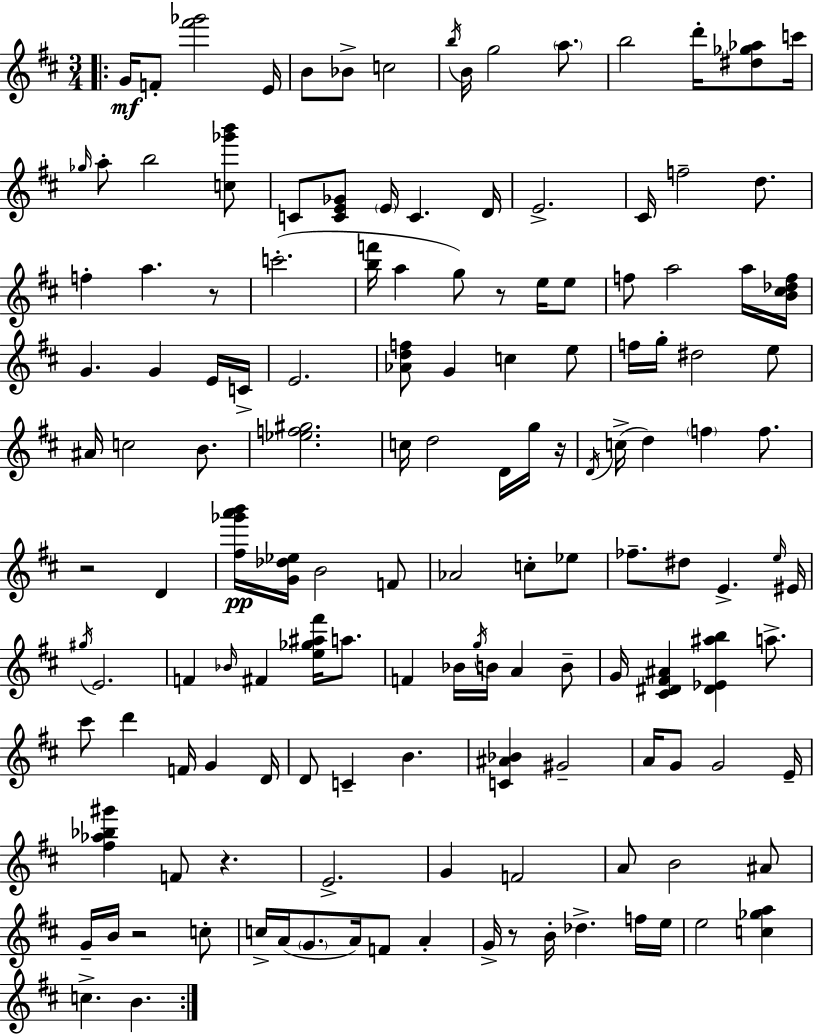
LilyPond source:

{
  \clef treble
  \numericTimeSignature
  \time 3/4
  \key d \major
  \repeat volta 2 { \bar ".|:" g'16\mf f'8-. <fis''' ges'''>2 e'16 | b'8 bes'8-> c''2 | \acciaccatura { b''16 } b'16 g''2 \parenthesize a''8. | b''2 d'''16-. <dis'' ges'' aes''>8 c'''16 | \break \grace { ges''16 } a''8-. b''2 <c'' ges''' b'''>8 | c'8 <c' e' ges'>8 \parenthesize e'16 c'4. d'16 | e'2.-> | cis'16 f''2-- d''8. | \break f''4-. a''4. r8 | c'''2.-.( | <b'' f'''>16 a''4 g''8) r8 e''16 e''8 | f''8 a''2 a''16 <b' cis'' des'' f''>16 | \break g'4. g'4 e'16 c'16-> | e'2. | <aes' d'' f''>8 g'4 c''4 e''8 | f''16 g''16-. dis''2 e''8 | \break ais'16 c''2 b'8. | <ees'' f'' gis''>2. | c''16 d''2 d'16 g''16 r16 | \acciaccatura { d'16 }( c''16-> d''4) \parenthesize f''4 f''8. | \break r2 d'4 | <fis'' ges''' a''' b'''>16\pp <g' des'' ees''>16 b'2 f'8 | aes'2 c''8-. ees''8 | fes''8.-- dis''8 e'4.-> \grace { e''16 } eis'16 | \break \acciaccatura { gis''16 } e'2. | f'4 \grace { bes'16 } fis'4 <e'' ges'' ais'' fis'''>16 a''8. | f'4 bes'16 \acciaccatura { g''16 } b'16 a'4 b'8-- | g'16 <cis' dis' fis' ais'>4 <dis' ees' ais'' b''>4 a''8.-> | \break cis'''8 d'''4 f'16 g'4 d'16 | d'8 c'4-- b'4. | <c' ais' bes'>4 gis'2-- | a'16 g'8 g'2 e'16-- | \break <fis'' aes'' bes'' gis'''>4 f'8 r4. | e'2.-> | g'4 f'2 | a'8 b'2 ais'8 | \break g'16-- b'16 r2 c''8-. | c''16-> a'16( \parenthesize g'8. a'16) f'8 a'4-. | g'16-> r8 b'16-. des''4.-> f''16 e''16 | e''2 <c'' ges'' a''>4 | \break c''4.-> b'4. | }
}